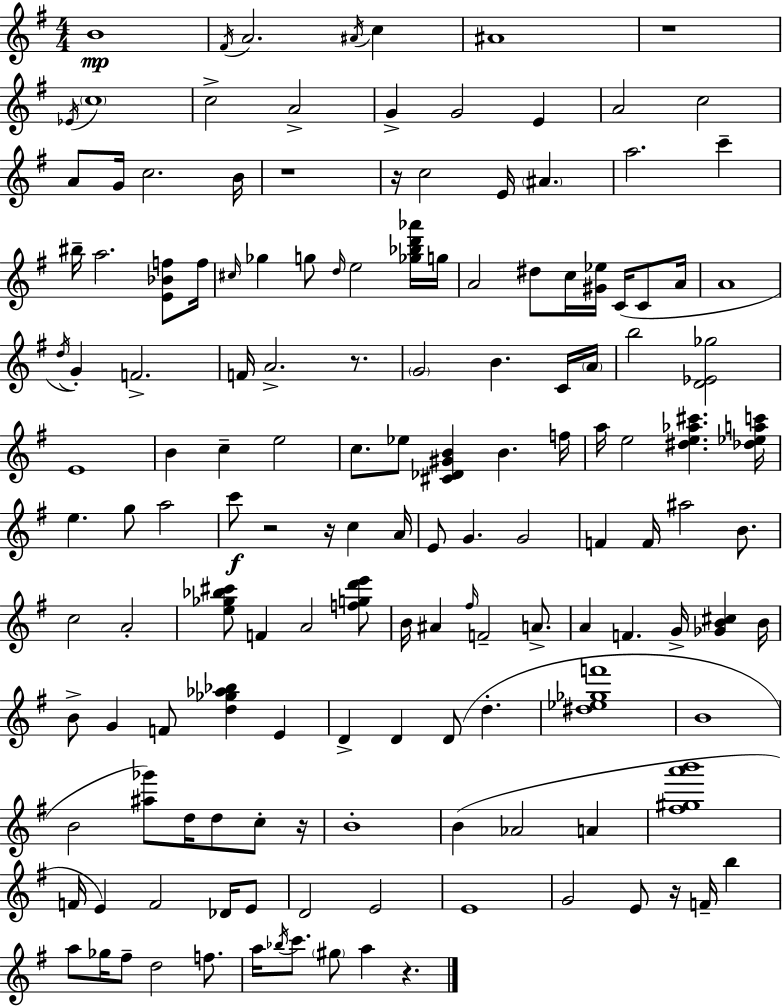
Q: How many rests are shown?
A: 9